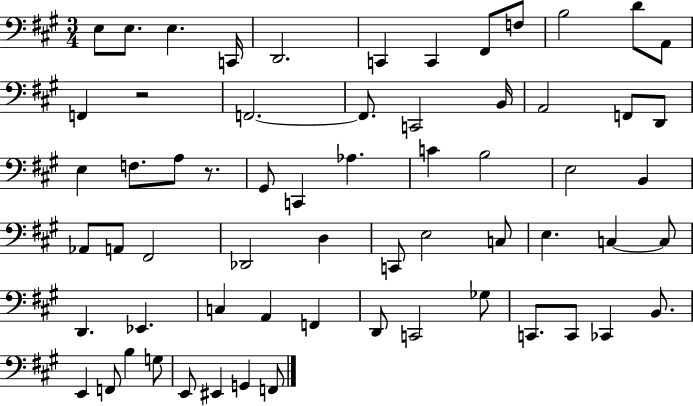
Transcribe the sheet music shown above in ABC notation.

X:1
T:
M:3/4
L:1/8
K:A clef=bass
E, E,3/2 E,3 =C,,/2 | D,,6 | =C,,2 =C,,2 F,, =F, | B,4 D A,, |
=F,,2 z4 | =F,,6- | =F,,3/2 =C,,4 B,,/2 | A,,4 =F,, D,, |
E,2 =F,3/2 A, z3/2 | G,, =C,,2 _A,3 | =C2 B,4 | E,4 B,,2 |
_A,, =A,, F,,4 | _D,,4 =D,2 | =C,, E,4 =C, | E,3 =C,2- =C, |
D,,3 _E,,3 | =C,2 A,,2 =F,,2 | D,, =C,,4 _G, | =C,,3/2 =C,, _C,,2 B,,3/2 |
E,,2 =F,, B,2 =G, | E,, ^E,,2 =G,,2 =F,, |]